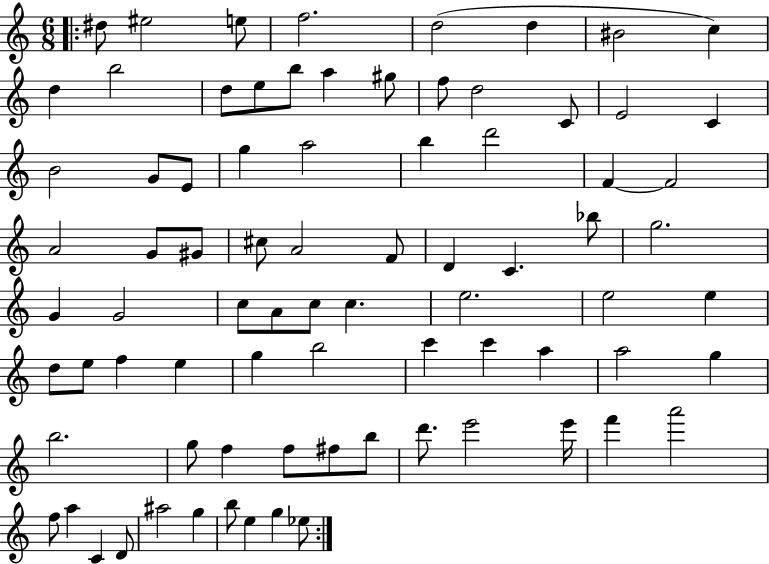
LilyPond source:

{
  \clef treble
  \numericTimeSignature
  \time 6/8
  \key c \major
  \repeat volta 2 { \bar ".|:" dis''8 eis''2 e''8 | f''2. | d''2( d''4 | bis'2 c''4) | \break d''4 b''2 | d''8 e''8 b''8 a''4 gis''8 | f''8 d''2 c'8 | e'2 c'4 | \break b'2 g'8 e'8 | g''4 a''2 | b''4 d'''2 | f'4~ f'2 | \break a'2 g'8 gis'8 | cis''8 a'2 f'8 | d'4 c'4. bes''8 | g''2. | \break g'4 g'2 | c''8 a'8 c''8 c''4. | e''2. | e''2 e''4 | \break d''8 e''8 f''4 e''4 | g''4 b''2 | c'''4 c'''4 a''4 | a''2 g''4 | \break b''2. | g''8 f''4 f''8 fis''8 b''8 | d'''8. e'''2 e'''16 | f'''4 a'''2 | \break f''8 a''4 c'4 d'8 | ais''2 g''4 | b''8 e''4 g''4 ees''8 | }
}